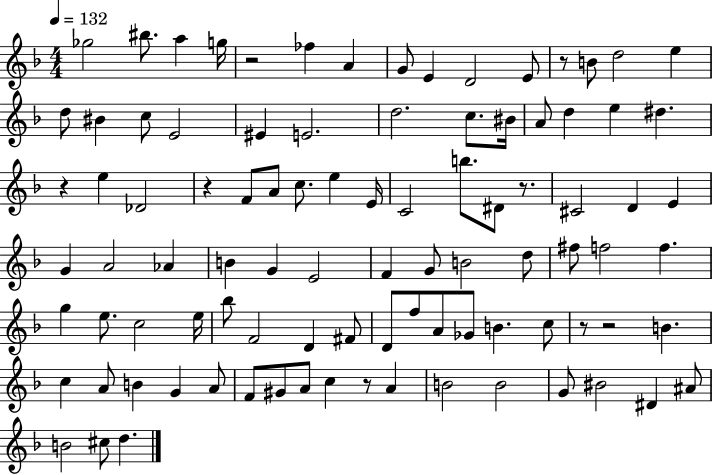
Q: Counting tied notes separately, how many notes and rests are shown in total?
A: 94